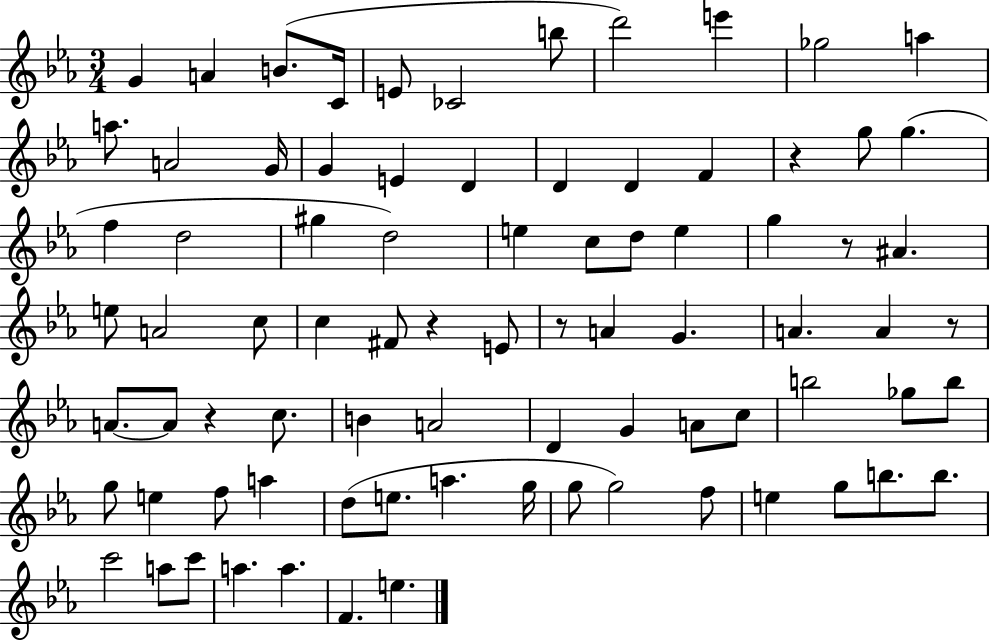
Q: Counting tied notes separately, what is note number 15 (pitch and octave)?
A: G4